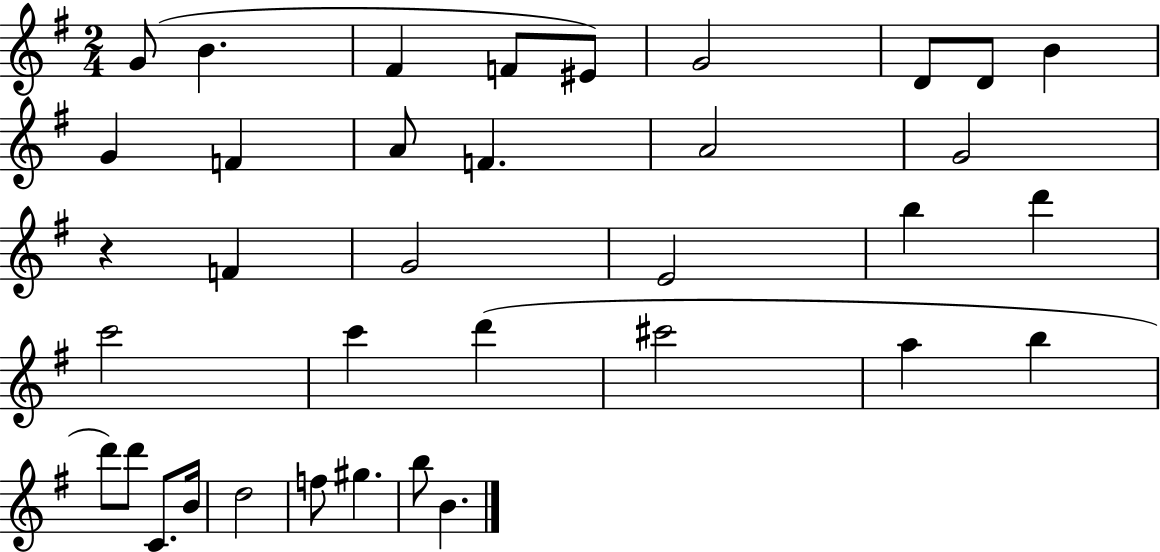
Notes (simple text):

G4/e B4/q. F#4/q F4/e E#4/e G4/h D4/e D4/e B4/q G4/q F4/q A4/e F4/q. A4/h G4/h R/q F4/q G4/h E4/h B5/q D6/q C6/h C6/q D6/q C#6/h A5/q B5/q D6/e D6/e C4/e. B4/s D5/h F5/e G#5/q. B5/e B4/q.